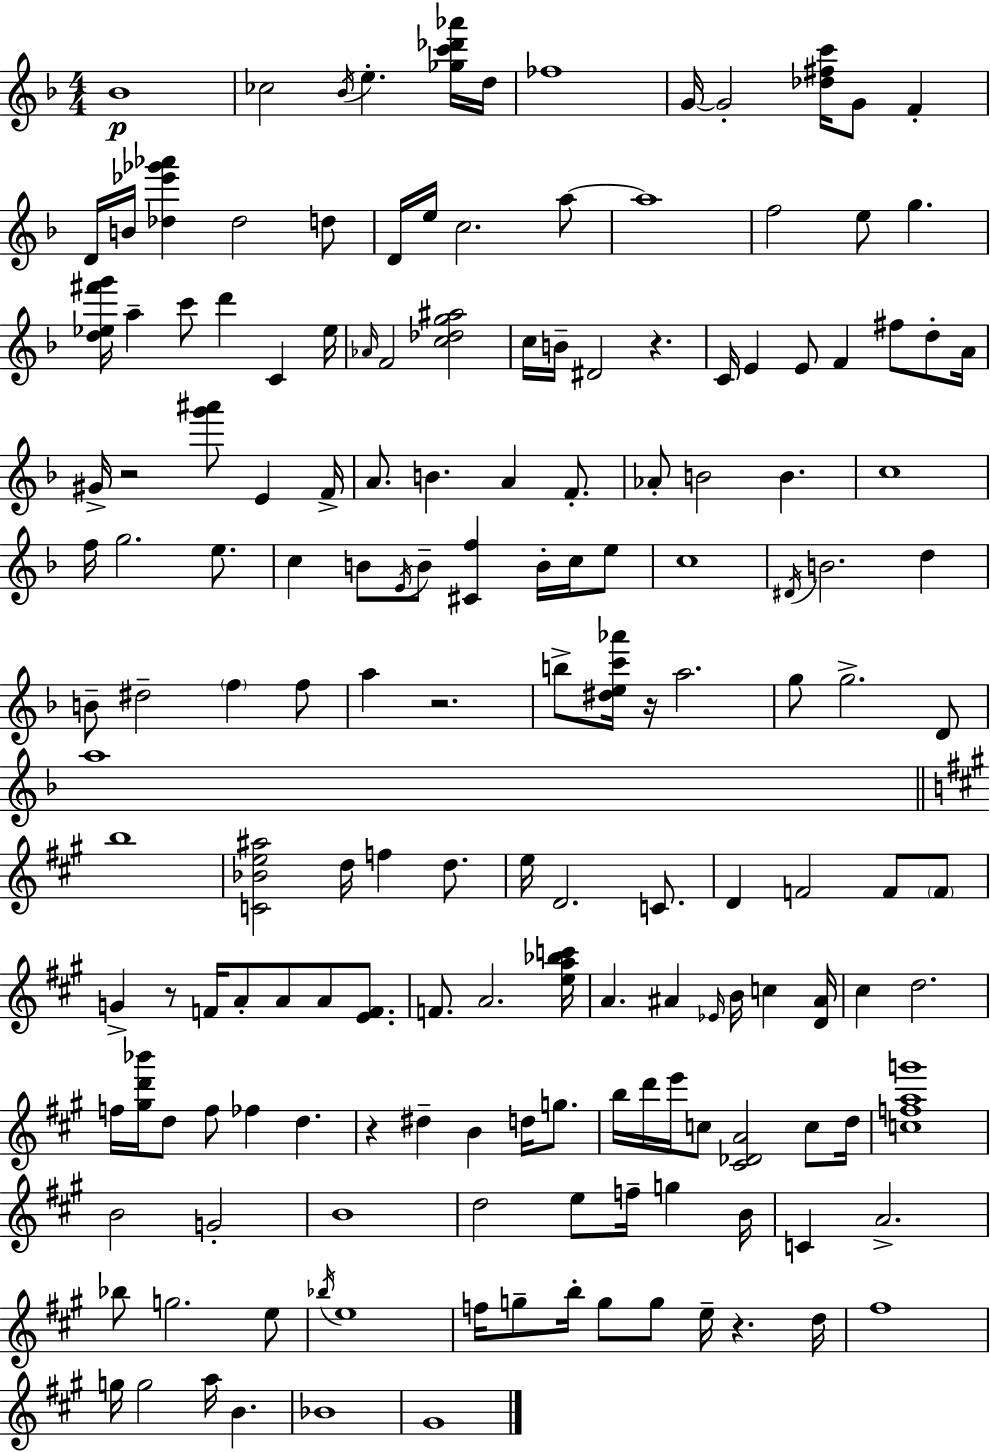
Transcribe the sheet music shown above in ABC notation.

X:1
T:
M:4/4
L:1/8
K:Dm
!p!B8 | _c4 {/B/2} .e3 [_g=c'_d'_a']/2 =d/2 | _f8 | G/2- .G4 [_d^fc']/2 G .=F2 |
D/2 =B/2 [_d_e'_g'_a']2 _d4 =d | D/2 e/2 c6 a- | a8 | f4 e g3 |
[d_e^f'g']/2 !tenuto!a2 c' d'2 C2 _e/2 | {_A/2} F4 [c_dg^a]4 | c/2 !tenuto!=B/2 ^D4 z3 | C/2 E2 E F2 ^f .d A/2 |
!accent!^G/2 z4 [=g'^a'] E2 !accent!F/2 | A3/2 =B3 A2 .F3/2 | ._A =B4 =B3 | c8 |
f/2 g6 e3/2 | c2 =B {/E/2} !tenuto!=B [^Cf]2 .=B/2 =c/2 e | c8 | {/^D/2} =B6 =d2 |
!tenuto!=B !tenuto!^d4 f2 f | a2 z6 | !accent!=b [^dec'_a']/2 z/2 =a6 | g !accent!g6 D |
a8 ||
K:A
b8 | [=C_Be^a]4 d/2 =f2 d3/2 | e/2 D6 =C3/2 | D2 =F4 =F =F |
!accent!=G2 z =F/2 .A A A [E=F]3/2 | =F3/2 A6 [ea_b=c']/2 | A3 ^A2 {_E/2} B/2 =c2 [D^A]/2 | c2 d6 |
=f/2 [gd'_b']/2 d =f _f2 d3 | z2 !tenuto!^d2 B2 =d/2 =g3/2 | b/2 d'/2 e'/2 =c [^C_DA]4 =c =d/2 | [=c=fa=g']8 |
B4 .=G4 | B8 | d4 e !tenuto!=f/2 =g2 B/2 | =C2 !accent!A6 |
_b =g6 e | {/_b/2} e8 | =f/2 !tenuto!=g .b/2 =g =g !tenuto!e/2 z3 d/2 | f8 |
=g/2 =g4 a/2 B3 | _B8 | G8 |]